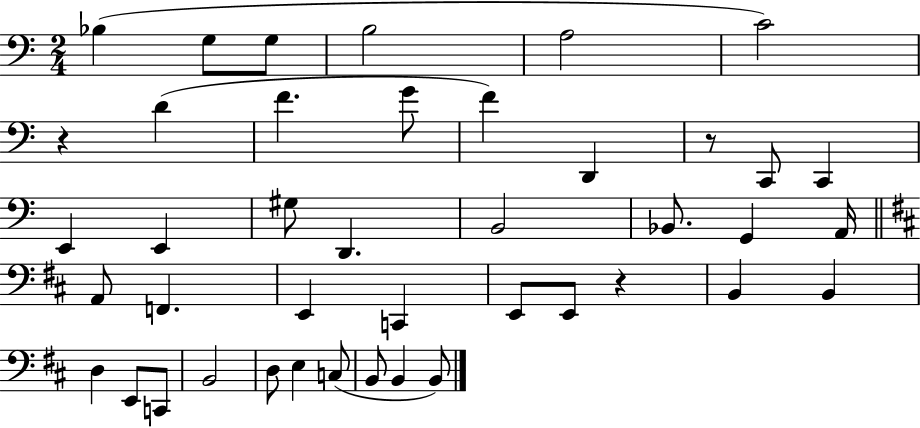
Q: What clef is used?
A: bass